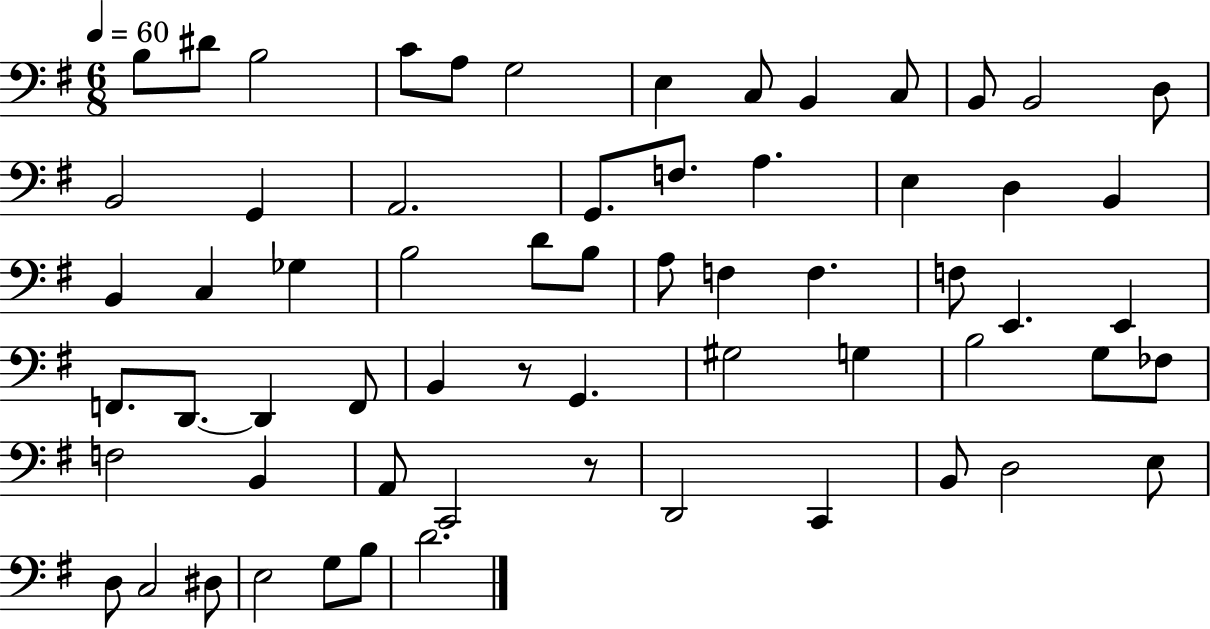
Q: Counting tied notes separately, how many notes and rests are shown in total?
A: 63